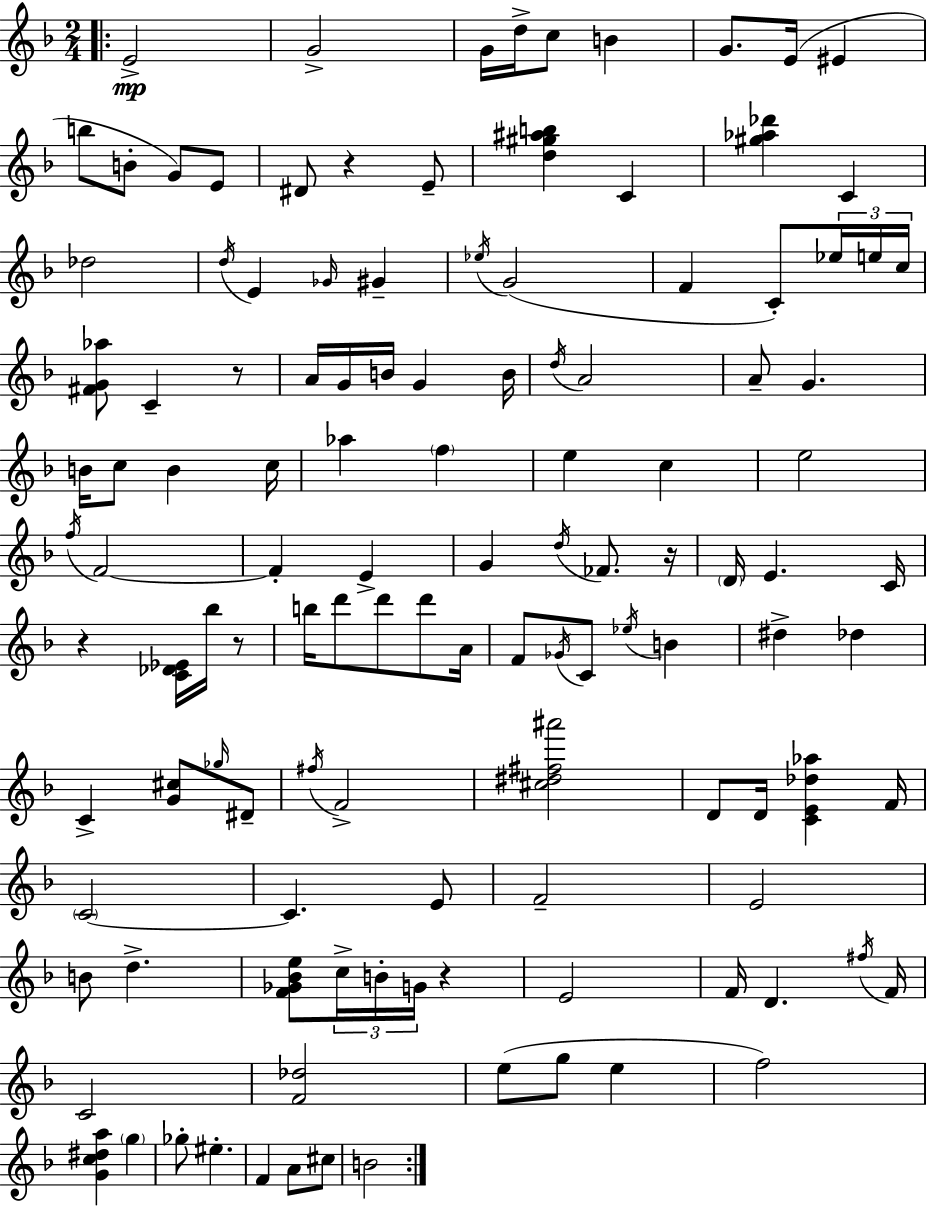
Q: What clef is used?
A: treble